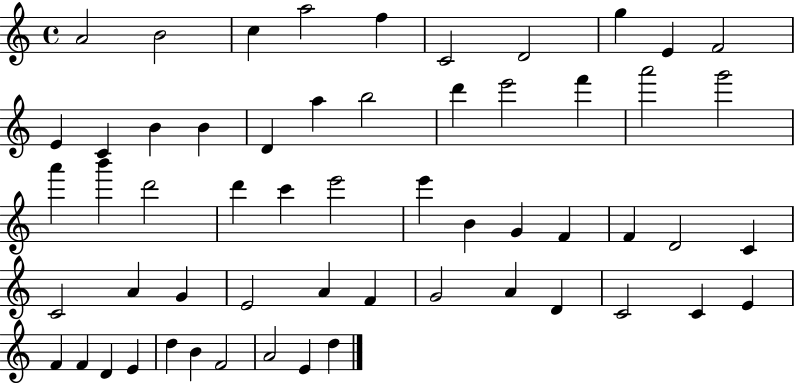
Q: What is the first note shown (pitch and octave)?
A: A4